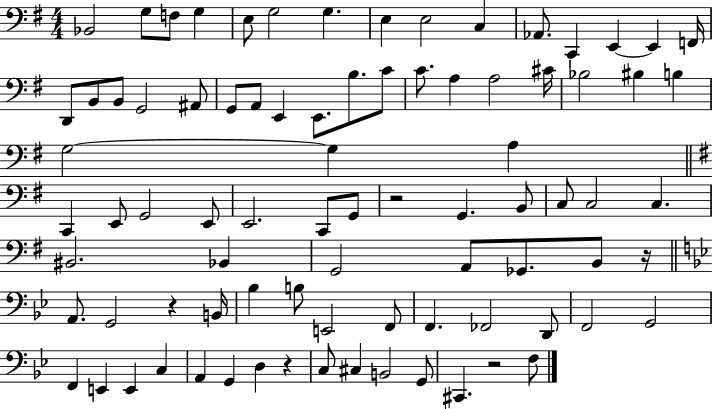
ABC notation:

X:1
T:
M:4/4
L:1/8
K:G clef=bass
_B,,4 G, =F, G,2 | E, G,4 G,3 | E,2 E,4 C,2 | _A,,3/2 C,,2 E,,2- E,,2 =F,,/2 |
D,, B,, B,, G,,4 ^A,, | G,, A,, E,,2 E,,3/2 B,3/2 C | C3/2 A,2 A,4 ^C/2 | _B,4 ^B,2 =B,2 |
G,4- G,2 A,2 ||
K:Em clef=bass
C,,2 E,, G,,4 E,, | E,,6 C,, G,, | z4 G,,3 B,, | C, C,4 C,3 |
^B,,6 _B,,2 | G,,4 A,, _G,,3/2 B,, z/2 ||
K:Bb clef=bass
A,,3/2 G,,4 z2 =B,,/2 | B,2 =B, =E,,4 F,, | F,,3 _F,,4 D,, | F,,4 G,,4 |
F,,2 =E,,2 =E,,2 C,2 | A,,2 G,,2 D,2 z2 | C, ^C,2 =B,,4 G,, | ^C,,3 z4 F, |]